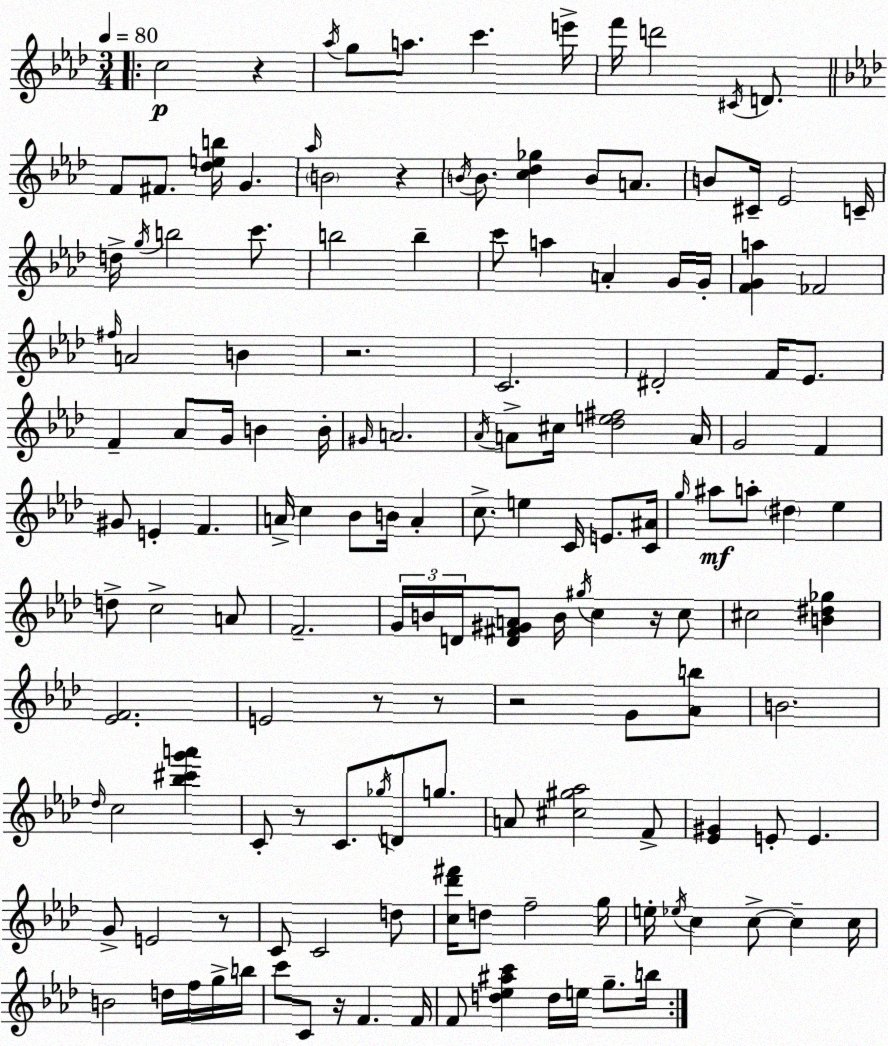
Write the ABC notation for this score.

X:1
T:
M:3/4
L:1/8
Q:1/4=80
K:Fm
|: !p!c4 z2 | {/a/2} g =a3/2 c'3 !accent!=e'/2 | f'/2 =d'4 {/^C/2} =D3/2 ||
K:Ab
F ^F3/2 [d=e=b]/2 G3 | {a/2} =B4 z2 | {/=B/2} =B3/2 [cd_g]2 =B =A3/2 | =B !tenuto!^C/2 E4 !tenuto!=C/2 |
!accent!=d/2 {/g/2} =b4 c'3/2 | =b4 !tenuto!=b2 | c' =a2 .=A2 G/2 .G/2 | [FG=a]2 _F4 |
{^f/2} =A4 =B2 | z6 | C6 | .^D4 F/2 E3/2 |
!tenuto!F2 A G/2 =B2 .=B/2 | {^G/2} =A6 | {/A/2} !accent!=A ^c/2 [d=e^f]4 =A/2 | G4 F2 |
^G .=E2 F3 | !accent!=A/2 c2 B =B/2 .=A2 | !accent!c3/2 =e2 C/2 =E3/2 [C^A]/2 | {g/2} !mf!^a .=a ^d2 e2 |
!accent!=d !accent!c4 =A | !tenuto!F6 | (3G/2 =B/2 =D/2 [=D^F^G=A] =B/2 {/^g/2} c2 z/2 c | ^c4 [=B^d_g]2 |
[EF]6 | =E4 z z | z4 G [A=b] | =B6 |
{d/2} c4 [b^c'g'=a']2 | .C z C3/2 {/_g/2} =D =g3/2 | =A [^c^g_a]4 !accent!F | [E^G]2 .=E =E3 |
!accent!G =E4 z | C C4 =d | [cd'^f']/2 =d !tenuto!=f4 g/2 | .=e/2 {/_e/2} c2 !accent!c- !tenuto!c2 c/2 |
=B4 =d/2 f/2 !accent!g/2 =b/2 | c' C z/2 F3 F/2 | F [=de^ac']2 =d/2 =e/2 !tenuto!g3/2 =b/2 :|